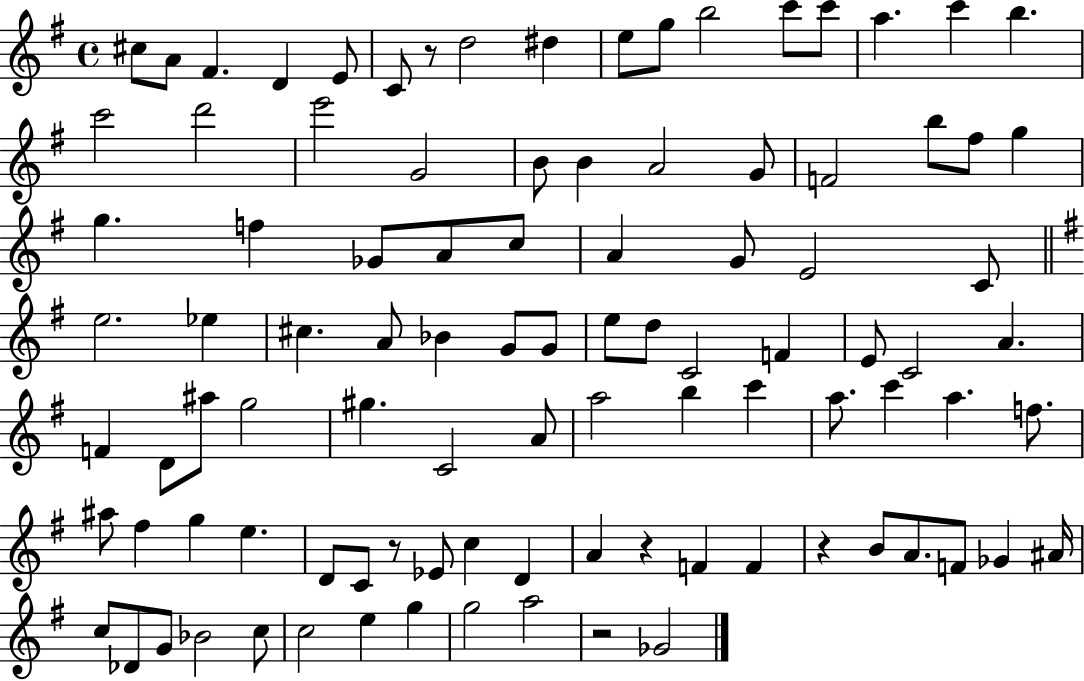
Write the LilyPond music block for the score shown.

{
  \clef treble
  \time 4/4
  \defaultTimeSignature
  \key g \major
  cis''8 a'8 fis'4. d'4 e'8 | c'8 r8 d''2 dis''4 | e''8 g''8 b''2 c'''8 c'''8 | a''4. c'''4 b''4. | \break c'''2 d'''2 | e'''2 g'2 | b'8 b'4 a'2 g'8 | f'2 b''8 fis''8 g''4 | \break g''4. f''4 ges'8 a'8 c''8 | a'4 g'8 e'2 c'8 | \bar "||" \break \key e \minor e''2. ees''4 | cis''4. a'8 bes'4 g'8 g'8 | e''8 d''8 c'2 f'4 | e'8 c'2 a'4. | \break f'4 d'8 ais''8 g''2 | gis''4. c'2 a'8 | a''2 b''4 c'''4 | a''8. c'''4 a''4. f''8. | \break ais''8 fis''4 g''4 e''4. | d'8 c'8 r8 ees'8 c''4 d'4 | a'4 r4 f'4 f'4 | r4 b'8 a'8. f'8 ges'4 ais'16 | \break c''8 des'8 g'8 bes'2 c''8 | c''2 e''4 g''4 | g''2 a''2 | r2 ges'2 | \break \bar "|."
}